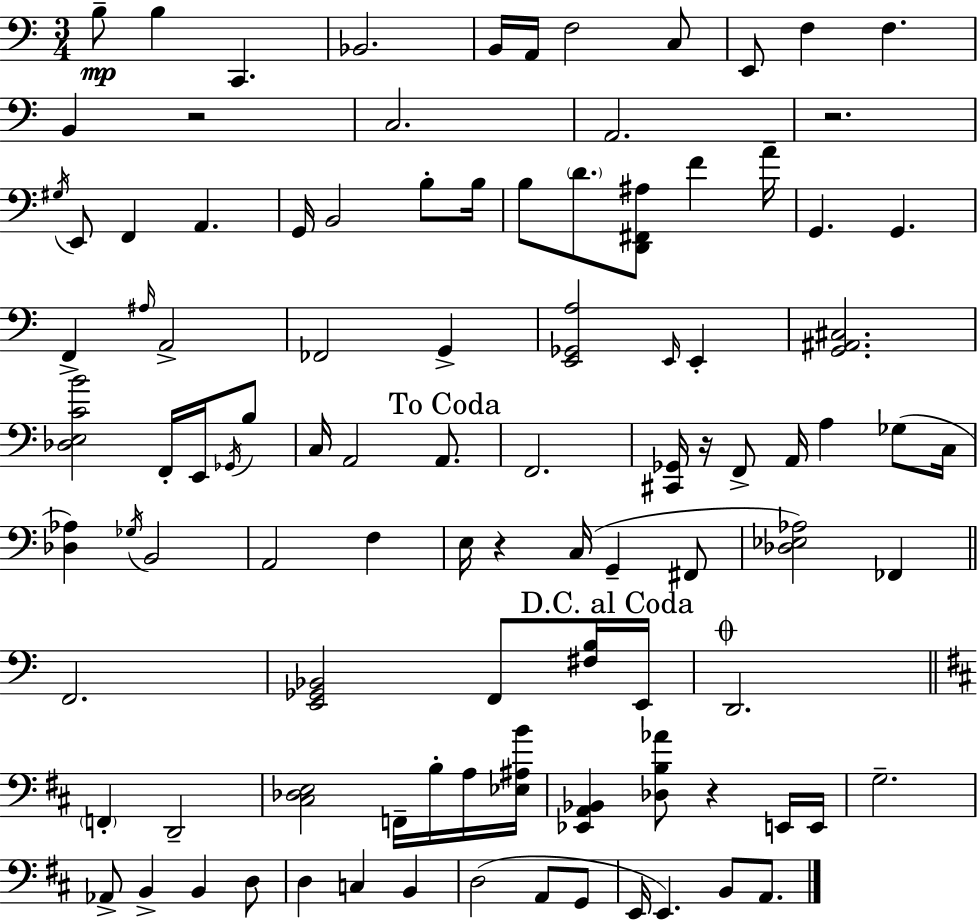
{
  \clef bass
  \numericTimeSignature
  \time 3/4
  \key a \minor
  b8--\mp b4 c,4. | bes,2. | b,16 a,16 f2 c8 | e,8 f4 f4. | \break b,4 r2 | c2. | a,2. | r2. | \break \acciaccatura { gis16 } e,8 f,4 a,4. | g,16 b,2 b8-. b16 | b8 \parenthesize d'8. <d, fis, ais>8 f'4 a'16-- | g,4. g,4. | \break f,4-> \grace { ais16 } a,2-> | fes,2 g,4-> | <e, ges, a>2 \grace { e,16 } e,4-. | <g, ais, cis>2. | \break <des e c' b'>2 f,16-. e,16 \acciaccatura { ges,16 } b8 | c16 a,2 a,8. | \once \override Score.RehearsalMark.break-visibility = #begin-of-line-invisible \once \override Score.RehearsalMark.self-alignment-X = #RIGHT \mark "To Coda" f,2. | <cis, ges,>16 r16 f,8-> a,16 a4 ges8( c16 | \break <des aes>4) \acciaccatura { ges16 } b,2 | a,2 f4 | e16 r4 c16( g,4-- fis,8 | <des ees aes>2) fes,4 | \break \bar "||" \break \key a \minor f,2. | <e, ges, bes,>2 f,8 <fis b>16 e,16 | \once \override Score.RehearsalMark.break-visibility = #begin-of-line-invisible \once \override Score.RehearsalMark.self-alignment-X = #RIGHT \mark "D.C. al Coda" <>^\markup { \musicglyph "scripts.coda" } d,2. | \bar "||" \break \key b \minor \parenthesize f,4-. d,2-- | <cis des e>2 f,16-- b16-. a16 <ees ais b'>16 | <ees, a, bes,>4 <des b aes'>8 r4 e,16 e,16 | g2.-- | \break aes,8-> b,4-> b,4 d8 | d4 c4 b,4 | d2( a,8 g,8 | e,16 e,4.) b,8 a,8. | \break \bar "|."
}